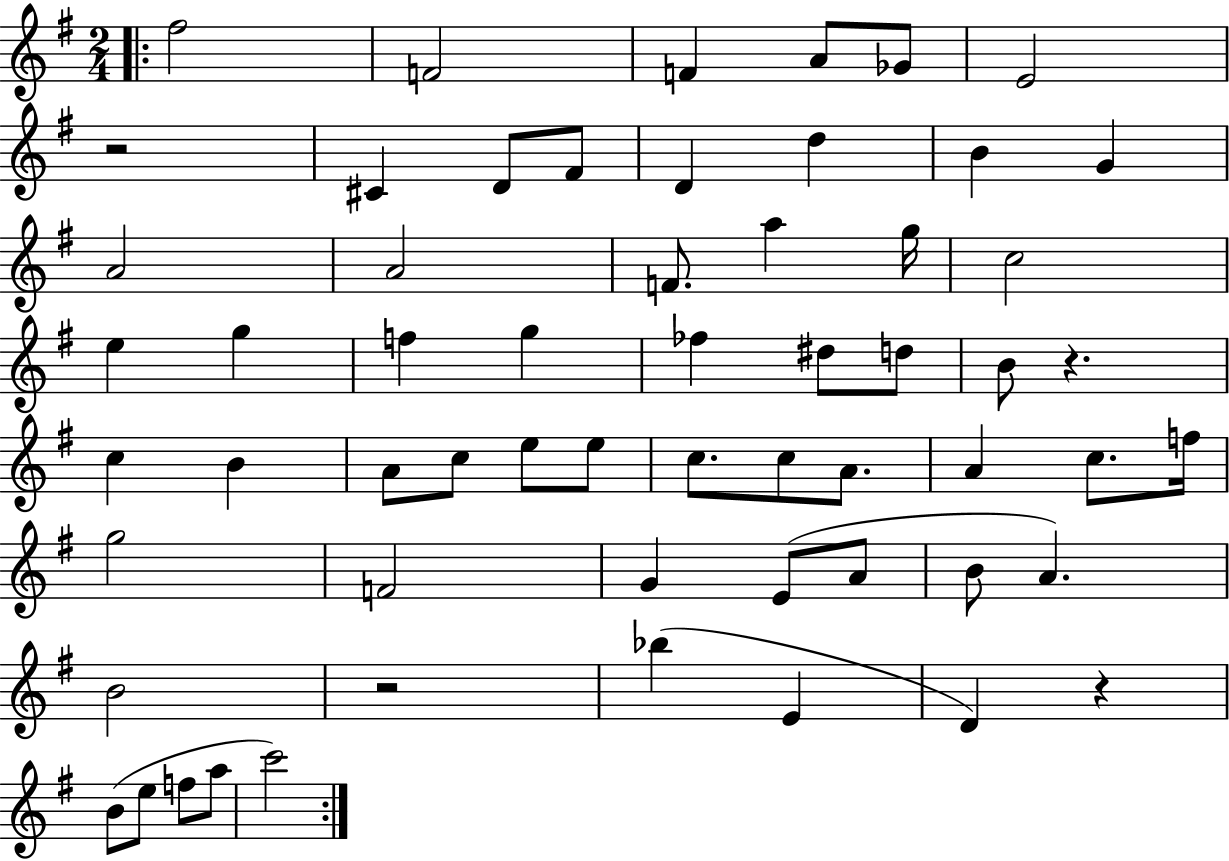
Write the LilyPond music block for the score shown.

{
  \clef treble
  \numericTimeSignature
  \time 2/4
  \key g \major
  \repeat volta 2 { \bar ".|:" fis''2 | f'2 | f'4 a'8 ges'8 | e'2 | \break r2 | cis'4 d'8 fis'8 | d'4 d''4 | b'4 g'4 | \break a'2 | a'2 | f'8. a''4 g''16 | c''2 | \break e''4 g''4 | f''4 g''4 | fes''4 dis''8 d''8 | b'8 r4. | \break c''4 b'4 | a'8 c''8 e''8 e''8 | c''8. c''8 a'8. | a'4 c''8. f''16 | \break g''2 | f'2 | g'4 e'8( a'8 | b'8 a'4.) | \break b'2 | r2 | bes''4( e'4 | d'4) r4 | \break b'8( e''8 f''8 a''8 | c'''2) | }
}